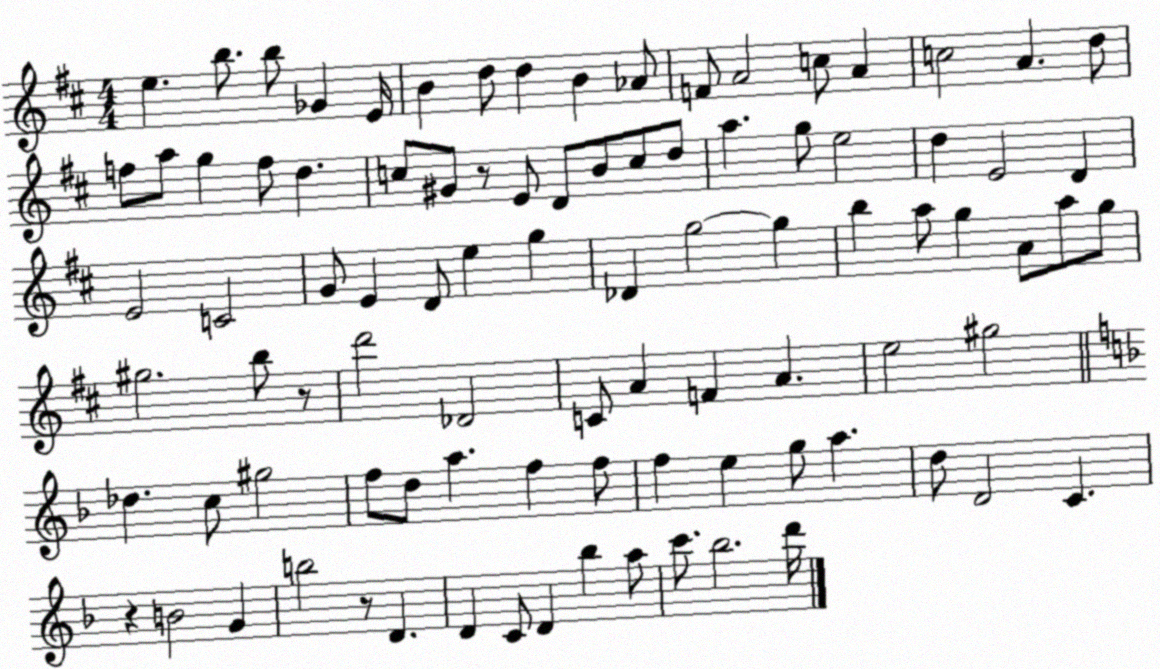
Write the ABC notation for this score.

X:1
T:
M:4/4
L:1/8
K:D
e3 b3/2 b _G2 E/2 | B2 d d2 B2 _A | =F A4 =c A2 | =c4 A3 d |
=f a g2 =f d3 | =c ^G z E D B =c d | a3 g e4 | d2 E4 D2 |
E4 =C4 | G E2 D e2 g2 | _D2 g4- g2 | b2 a g2 A a g |
^g6 b z | d'4 _D4 | =C A2 =F2 A3 | e4 ^g4 ||
K:F
_d3 c ^g4 | f d a3 f2 f | f2 e2 g a3 | d D4 C3 |
z2 =B4 G2 | =b4 z D3 | D2 C D2 b2 a | c'3/2 b6 d'/2 |]